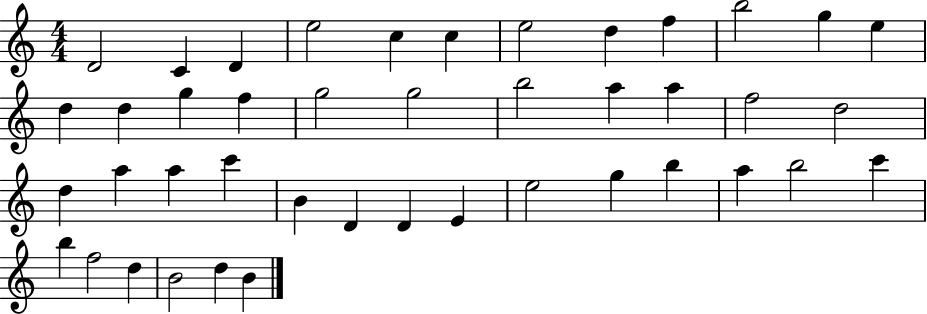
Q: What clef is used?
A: treble